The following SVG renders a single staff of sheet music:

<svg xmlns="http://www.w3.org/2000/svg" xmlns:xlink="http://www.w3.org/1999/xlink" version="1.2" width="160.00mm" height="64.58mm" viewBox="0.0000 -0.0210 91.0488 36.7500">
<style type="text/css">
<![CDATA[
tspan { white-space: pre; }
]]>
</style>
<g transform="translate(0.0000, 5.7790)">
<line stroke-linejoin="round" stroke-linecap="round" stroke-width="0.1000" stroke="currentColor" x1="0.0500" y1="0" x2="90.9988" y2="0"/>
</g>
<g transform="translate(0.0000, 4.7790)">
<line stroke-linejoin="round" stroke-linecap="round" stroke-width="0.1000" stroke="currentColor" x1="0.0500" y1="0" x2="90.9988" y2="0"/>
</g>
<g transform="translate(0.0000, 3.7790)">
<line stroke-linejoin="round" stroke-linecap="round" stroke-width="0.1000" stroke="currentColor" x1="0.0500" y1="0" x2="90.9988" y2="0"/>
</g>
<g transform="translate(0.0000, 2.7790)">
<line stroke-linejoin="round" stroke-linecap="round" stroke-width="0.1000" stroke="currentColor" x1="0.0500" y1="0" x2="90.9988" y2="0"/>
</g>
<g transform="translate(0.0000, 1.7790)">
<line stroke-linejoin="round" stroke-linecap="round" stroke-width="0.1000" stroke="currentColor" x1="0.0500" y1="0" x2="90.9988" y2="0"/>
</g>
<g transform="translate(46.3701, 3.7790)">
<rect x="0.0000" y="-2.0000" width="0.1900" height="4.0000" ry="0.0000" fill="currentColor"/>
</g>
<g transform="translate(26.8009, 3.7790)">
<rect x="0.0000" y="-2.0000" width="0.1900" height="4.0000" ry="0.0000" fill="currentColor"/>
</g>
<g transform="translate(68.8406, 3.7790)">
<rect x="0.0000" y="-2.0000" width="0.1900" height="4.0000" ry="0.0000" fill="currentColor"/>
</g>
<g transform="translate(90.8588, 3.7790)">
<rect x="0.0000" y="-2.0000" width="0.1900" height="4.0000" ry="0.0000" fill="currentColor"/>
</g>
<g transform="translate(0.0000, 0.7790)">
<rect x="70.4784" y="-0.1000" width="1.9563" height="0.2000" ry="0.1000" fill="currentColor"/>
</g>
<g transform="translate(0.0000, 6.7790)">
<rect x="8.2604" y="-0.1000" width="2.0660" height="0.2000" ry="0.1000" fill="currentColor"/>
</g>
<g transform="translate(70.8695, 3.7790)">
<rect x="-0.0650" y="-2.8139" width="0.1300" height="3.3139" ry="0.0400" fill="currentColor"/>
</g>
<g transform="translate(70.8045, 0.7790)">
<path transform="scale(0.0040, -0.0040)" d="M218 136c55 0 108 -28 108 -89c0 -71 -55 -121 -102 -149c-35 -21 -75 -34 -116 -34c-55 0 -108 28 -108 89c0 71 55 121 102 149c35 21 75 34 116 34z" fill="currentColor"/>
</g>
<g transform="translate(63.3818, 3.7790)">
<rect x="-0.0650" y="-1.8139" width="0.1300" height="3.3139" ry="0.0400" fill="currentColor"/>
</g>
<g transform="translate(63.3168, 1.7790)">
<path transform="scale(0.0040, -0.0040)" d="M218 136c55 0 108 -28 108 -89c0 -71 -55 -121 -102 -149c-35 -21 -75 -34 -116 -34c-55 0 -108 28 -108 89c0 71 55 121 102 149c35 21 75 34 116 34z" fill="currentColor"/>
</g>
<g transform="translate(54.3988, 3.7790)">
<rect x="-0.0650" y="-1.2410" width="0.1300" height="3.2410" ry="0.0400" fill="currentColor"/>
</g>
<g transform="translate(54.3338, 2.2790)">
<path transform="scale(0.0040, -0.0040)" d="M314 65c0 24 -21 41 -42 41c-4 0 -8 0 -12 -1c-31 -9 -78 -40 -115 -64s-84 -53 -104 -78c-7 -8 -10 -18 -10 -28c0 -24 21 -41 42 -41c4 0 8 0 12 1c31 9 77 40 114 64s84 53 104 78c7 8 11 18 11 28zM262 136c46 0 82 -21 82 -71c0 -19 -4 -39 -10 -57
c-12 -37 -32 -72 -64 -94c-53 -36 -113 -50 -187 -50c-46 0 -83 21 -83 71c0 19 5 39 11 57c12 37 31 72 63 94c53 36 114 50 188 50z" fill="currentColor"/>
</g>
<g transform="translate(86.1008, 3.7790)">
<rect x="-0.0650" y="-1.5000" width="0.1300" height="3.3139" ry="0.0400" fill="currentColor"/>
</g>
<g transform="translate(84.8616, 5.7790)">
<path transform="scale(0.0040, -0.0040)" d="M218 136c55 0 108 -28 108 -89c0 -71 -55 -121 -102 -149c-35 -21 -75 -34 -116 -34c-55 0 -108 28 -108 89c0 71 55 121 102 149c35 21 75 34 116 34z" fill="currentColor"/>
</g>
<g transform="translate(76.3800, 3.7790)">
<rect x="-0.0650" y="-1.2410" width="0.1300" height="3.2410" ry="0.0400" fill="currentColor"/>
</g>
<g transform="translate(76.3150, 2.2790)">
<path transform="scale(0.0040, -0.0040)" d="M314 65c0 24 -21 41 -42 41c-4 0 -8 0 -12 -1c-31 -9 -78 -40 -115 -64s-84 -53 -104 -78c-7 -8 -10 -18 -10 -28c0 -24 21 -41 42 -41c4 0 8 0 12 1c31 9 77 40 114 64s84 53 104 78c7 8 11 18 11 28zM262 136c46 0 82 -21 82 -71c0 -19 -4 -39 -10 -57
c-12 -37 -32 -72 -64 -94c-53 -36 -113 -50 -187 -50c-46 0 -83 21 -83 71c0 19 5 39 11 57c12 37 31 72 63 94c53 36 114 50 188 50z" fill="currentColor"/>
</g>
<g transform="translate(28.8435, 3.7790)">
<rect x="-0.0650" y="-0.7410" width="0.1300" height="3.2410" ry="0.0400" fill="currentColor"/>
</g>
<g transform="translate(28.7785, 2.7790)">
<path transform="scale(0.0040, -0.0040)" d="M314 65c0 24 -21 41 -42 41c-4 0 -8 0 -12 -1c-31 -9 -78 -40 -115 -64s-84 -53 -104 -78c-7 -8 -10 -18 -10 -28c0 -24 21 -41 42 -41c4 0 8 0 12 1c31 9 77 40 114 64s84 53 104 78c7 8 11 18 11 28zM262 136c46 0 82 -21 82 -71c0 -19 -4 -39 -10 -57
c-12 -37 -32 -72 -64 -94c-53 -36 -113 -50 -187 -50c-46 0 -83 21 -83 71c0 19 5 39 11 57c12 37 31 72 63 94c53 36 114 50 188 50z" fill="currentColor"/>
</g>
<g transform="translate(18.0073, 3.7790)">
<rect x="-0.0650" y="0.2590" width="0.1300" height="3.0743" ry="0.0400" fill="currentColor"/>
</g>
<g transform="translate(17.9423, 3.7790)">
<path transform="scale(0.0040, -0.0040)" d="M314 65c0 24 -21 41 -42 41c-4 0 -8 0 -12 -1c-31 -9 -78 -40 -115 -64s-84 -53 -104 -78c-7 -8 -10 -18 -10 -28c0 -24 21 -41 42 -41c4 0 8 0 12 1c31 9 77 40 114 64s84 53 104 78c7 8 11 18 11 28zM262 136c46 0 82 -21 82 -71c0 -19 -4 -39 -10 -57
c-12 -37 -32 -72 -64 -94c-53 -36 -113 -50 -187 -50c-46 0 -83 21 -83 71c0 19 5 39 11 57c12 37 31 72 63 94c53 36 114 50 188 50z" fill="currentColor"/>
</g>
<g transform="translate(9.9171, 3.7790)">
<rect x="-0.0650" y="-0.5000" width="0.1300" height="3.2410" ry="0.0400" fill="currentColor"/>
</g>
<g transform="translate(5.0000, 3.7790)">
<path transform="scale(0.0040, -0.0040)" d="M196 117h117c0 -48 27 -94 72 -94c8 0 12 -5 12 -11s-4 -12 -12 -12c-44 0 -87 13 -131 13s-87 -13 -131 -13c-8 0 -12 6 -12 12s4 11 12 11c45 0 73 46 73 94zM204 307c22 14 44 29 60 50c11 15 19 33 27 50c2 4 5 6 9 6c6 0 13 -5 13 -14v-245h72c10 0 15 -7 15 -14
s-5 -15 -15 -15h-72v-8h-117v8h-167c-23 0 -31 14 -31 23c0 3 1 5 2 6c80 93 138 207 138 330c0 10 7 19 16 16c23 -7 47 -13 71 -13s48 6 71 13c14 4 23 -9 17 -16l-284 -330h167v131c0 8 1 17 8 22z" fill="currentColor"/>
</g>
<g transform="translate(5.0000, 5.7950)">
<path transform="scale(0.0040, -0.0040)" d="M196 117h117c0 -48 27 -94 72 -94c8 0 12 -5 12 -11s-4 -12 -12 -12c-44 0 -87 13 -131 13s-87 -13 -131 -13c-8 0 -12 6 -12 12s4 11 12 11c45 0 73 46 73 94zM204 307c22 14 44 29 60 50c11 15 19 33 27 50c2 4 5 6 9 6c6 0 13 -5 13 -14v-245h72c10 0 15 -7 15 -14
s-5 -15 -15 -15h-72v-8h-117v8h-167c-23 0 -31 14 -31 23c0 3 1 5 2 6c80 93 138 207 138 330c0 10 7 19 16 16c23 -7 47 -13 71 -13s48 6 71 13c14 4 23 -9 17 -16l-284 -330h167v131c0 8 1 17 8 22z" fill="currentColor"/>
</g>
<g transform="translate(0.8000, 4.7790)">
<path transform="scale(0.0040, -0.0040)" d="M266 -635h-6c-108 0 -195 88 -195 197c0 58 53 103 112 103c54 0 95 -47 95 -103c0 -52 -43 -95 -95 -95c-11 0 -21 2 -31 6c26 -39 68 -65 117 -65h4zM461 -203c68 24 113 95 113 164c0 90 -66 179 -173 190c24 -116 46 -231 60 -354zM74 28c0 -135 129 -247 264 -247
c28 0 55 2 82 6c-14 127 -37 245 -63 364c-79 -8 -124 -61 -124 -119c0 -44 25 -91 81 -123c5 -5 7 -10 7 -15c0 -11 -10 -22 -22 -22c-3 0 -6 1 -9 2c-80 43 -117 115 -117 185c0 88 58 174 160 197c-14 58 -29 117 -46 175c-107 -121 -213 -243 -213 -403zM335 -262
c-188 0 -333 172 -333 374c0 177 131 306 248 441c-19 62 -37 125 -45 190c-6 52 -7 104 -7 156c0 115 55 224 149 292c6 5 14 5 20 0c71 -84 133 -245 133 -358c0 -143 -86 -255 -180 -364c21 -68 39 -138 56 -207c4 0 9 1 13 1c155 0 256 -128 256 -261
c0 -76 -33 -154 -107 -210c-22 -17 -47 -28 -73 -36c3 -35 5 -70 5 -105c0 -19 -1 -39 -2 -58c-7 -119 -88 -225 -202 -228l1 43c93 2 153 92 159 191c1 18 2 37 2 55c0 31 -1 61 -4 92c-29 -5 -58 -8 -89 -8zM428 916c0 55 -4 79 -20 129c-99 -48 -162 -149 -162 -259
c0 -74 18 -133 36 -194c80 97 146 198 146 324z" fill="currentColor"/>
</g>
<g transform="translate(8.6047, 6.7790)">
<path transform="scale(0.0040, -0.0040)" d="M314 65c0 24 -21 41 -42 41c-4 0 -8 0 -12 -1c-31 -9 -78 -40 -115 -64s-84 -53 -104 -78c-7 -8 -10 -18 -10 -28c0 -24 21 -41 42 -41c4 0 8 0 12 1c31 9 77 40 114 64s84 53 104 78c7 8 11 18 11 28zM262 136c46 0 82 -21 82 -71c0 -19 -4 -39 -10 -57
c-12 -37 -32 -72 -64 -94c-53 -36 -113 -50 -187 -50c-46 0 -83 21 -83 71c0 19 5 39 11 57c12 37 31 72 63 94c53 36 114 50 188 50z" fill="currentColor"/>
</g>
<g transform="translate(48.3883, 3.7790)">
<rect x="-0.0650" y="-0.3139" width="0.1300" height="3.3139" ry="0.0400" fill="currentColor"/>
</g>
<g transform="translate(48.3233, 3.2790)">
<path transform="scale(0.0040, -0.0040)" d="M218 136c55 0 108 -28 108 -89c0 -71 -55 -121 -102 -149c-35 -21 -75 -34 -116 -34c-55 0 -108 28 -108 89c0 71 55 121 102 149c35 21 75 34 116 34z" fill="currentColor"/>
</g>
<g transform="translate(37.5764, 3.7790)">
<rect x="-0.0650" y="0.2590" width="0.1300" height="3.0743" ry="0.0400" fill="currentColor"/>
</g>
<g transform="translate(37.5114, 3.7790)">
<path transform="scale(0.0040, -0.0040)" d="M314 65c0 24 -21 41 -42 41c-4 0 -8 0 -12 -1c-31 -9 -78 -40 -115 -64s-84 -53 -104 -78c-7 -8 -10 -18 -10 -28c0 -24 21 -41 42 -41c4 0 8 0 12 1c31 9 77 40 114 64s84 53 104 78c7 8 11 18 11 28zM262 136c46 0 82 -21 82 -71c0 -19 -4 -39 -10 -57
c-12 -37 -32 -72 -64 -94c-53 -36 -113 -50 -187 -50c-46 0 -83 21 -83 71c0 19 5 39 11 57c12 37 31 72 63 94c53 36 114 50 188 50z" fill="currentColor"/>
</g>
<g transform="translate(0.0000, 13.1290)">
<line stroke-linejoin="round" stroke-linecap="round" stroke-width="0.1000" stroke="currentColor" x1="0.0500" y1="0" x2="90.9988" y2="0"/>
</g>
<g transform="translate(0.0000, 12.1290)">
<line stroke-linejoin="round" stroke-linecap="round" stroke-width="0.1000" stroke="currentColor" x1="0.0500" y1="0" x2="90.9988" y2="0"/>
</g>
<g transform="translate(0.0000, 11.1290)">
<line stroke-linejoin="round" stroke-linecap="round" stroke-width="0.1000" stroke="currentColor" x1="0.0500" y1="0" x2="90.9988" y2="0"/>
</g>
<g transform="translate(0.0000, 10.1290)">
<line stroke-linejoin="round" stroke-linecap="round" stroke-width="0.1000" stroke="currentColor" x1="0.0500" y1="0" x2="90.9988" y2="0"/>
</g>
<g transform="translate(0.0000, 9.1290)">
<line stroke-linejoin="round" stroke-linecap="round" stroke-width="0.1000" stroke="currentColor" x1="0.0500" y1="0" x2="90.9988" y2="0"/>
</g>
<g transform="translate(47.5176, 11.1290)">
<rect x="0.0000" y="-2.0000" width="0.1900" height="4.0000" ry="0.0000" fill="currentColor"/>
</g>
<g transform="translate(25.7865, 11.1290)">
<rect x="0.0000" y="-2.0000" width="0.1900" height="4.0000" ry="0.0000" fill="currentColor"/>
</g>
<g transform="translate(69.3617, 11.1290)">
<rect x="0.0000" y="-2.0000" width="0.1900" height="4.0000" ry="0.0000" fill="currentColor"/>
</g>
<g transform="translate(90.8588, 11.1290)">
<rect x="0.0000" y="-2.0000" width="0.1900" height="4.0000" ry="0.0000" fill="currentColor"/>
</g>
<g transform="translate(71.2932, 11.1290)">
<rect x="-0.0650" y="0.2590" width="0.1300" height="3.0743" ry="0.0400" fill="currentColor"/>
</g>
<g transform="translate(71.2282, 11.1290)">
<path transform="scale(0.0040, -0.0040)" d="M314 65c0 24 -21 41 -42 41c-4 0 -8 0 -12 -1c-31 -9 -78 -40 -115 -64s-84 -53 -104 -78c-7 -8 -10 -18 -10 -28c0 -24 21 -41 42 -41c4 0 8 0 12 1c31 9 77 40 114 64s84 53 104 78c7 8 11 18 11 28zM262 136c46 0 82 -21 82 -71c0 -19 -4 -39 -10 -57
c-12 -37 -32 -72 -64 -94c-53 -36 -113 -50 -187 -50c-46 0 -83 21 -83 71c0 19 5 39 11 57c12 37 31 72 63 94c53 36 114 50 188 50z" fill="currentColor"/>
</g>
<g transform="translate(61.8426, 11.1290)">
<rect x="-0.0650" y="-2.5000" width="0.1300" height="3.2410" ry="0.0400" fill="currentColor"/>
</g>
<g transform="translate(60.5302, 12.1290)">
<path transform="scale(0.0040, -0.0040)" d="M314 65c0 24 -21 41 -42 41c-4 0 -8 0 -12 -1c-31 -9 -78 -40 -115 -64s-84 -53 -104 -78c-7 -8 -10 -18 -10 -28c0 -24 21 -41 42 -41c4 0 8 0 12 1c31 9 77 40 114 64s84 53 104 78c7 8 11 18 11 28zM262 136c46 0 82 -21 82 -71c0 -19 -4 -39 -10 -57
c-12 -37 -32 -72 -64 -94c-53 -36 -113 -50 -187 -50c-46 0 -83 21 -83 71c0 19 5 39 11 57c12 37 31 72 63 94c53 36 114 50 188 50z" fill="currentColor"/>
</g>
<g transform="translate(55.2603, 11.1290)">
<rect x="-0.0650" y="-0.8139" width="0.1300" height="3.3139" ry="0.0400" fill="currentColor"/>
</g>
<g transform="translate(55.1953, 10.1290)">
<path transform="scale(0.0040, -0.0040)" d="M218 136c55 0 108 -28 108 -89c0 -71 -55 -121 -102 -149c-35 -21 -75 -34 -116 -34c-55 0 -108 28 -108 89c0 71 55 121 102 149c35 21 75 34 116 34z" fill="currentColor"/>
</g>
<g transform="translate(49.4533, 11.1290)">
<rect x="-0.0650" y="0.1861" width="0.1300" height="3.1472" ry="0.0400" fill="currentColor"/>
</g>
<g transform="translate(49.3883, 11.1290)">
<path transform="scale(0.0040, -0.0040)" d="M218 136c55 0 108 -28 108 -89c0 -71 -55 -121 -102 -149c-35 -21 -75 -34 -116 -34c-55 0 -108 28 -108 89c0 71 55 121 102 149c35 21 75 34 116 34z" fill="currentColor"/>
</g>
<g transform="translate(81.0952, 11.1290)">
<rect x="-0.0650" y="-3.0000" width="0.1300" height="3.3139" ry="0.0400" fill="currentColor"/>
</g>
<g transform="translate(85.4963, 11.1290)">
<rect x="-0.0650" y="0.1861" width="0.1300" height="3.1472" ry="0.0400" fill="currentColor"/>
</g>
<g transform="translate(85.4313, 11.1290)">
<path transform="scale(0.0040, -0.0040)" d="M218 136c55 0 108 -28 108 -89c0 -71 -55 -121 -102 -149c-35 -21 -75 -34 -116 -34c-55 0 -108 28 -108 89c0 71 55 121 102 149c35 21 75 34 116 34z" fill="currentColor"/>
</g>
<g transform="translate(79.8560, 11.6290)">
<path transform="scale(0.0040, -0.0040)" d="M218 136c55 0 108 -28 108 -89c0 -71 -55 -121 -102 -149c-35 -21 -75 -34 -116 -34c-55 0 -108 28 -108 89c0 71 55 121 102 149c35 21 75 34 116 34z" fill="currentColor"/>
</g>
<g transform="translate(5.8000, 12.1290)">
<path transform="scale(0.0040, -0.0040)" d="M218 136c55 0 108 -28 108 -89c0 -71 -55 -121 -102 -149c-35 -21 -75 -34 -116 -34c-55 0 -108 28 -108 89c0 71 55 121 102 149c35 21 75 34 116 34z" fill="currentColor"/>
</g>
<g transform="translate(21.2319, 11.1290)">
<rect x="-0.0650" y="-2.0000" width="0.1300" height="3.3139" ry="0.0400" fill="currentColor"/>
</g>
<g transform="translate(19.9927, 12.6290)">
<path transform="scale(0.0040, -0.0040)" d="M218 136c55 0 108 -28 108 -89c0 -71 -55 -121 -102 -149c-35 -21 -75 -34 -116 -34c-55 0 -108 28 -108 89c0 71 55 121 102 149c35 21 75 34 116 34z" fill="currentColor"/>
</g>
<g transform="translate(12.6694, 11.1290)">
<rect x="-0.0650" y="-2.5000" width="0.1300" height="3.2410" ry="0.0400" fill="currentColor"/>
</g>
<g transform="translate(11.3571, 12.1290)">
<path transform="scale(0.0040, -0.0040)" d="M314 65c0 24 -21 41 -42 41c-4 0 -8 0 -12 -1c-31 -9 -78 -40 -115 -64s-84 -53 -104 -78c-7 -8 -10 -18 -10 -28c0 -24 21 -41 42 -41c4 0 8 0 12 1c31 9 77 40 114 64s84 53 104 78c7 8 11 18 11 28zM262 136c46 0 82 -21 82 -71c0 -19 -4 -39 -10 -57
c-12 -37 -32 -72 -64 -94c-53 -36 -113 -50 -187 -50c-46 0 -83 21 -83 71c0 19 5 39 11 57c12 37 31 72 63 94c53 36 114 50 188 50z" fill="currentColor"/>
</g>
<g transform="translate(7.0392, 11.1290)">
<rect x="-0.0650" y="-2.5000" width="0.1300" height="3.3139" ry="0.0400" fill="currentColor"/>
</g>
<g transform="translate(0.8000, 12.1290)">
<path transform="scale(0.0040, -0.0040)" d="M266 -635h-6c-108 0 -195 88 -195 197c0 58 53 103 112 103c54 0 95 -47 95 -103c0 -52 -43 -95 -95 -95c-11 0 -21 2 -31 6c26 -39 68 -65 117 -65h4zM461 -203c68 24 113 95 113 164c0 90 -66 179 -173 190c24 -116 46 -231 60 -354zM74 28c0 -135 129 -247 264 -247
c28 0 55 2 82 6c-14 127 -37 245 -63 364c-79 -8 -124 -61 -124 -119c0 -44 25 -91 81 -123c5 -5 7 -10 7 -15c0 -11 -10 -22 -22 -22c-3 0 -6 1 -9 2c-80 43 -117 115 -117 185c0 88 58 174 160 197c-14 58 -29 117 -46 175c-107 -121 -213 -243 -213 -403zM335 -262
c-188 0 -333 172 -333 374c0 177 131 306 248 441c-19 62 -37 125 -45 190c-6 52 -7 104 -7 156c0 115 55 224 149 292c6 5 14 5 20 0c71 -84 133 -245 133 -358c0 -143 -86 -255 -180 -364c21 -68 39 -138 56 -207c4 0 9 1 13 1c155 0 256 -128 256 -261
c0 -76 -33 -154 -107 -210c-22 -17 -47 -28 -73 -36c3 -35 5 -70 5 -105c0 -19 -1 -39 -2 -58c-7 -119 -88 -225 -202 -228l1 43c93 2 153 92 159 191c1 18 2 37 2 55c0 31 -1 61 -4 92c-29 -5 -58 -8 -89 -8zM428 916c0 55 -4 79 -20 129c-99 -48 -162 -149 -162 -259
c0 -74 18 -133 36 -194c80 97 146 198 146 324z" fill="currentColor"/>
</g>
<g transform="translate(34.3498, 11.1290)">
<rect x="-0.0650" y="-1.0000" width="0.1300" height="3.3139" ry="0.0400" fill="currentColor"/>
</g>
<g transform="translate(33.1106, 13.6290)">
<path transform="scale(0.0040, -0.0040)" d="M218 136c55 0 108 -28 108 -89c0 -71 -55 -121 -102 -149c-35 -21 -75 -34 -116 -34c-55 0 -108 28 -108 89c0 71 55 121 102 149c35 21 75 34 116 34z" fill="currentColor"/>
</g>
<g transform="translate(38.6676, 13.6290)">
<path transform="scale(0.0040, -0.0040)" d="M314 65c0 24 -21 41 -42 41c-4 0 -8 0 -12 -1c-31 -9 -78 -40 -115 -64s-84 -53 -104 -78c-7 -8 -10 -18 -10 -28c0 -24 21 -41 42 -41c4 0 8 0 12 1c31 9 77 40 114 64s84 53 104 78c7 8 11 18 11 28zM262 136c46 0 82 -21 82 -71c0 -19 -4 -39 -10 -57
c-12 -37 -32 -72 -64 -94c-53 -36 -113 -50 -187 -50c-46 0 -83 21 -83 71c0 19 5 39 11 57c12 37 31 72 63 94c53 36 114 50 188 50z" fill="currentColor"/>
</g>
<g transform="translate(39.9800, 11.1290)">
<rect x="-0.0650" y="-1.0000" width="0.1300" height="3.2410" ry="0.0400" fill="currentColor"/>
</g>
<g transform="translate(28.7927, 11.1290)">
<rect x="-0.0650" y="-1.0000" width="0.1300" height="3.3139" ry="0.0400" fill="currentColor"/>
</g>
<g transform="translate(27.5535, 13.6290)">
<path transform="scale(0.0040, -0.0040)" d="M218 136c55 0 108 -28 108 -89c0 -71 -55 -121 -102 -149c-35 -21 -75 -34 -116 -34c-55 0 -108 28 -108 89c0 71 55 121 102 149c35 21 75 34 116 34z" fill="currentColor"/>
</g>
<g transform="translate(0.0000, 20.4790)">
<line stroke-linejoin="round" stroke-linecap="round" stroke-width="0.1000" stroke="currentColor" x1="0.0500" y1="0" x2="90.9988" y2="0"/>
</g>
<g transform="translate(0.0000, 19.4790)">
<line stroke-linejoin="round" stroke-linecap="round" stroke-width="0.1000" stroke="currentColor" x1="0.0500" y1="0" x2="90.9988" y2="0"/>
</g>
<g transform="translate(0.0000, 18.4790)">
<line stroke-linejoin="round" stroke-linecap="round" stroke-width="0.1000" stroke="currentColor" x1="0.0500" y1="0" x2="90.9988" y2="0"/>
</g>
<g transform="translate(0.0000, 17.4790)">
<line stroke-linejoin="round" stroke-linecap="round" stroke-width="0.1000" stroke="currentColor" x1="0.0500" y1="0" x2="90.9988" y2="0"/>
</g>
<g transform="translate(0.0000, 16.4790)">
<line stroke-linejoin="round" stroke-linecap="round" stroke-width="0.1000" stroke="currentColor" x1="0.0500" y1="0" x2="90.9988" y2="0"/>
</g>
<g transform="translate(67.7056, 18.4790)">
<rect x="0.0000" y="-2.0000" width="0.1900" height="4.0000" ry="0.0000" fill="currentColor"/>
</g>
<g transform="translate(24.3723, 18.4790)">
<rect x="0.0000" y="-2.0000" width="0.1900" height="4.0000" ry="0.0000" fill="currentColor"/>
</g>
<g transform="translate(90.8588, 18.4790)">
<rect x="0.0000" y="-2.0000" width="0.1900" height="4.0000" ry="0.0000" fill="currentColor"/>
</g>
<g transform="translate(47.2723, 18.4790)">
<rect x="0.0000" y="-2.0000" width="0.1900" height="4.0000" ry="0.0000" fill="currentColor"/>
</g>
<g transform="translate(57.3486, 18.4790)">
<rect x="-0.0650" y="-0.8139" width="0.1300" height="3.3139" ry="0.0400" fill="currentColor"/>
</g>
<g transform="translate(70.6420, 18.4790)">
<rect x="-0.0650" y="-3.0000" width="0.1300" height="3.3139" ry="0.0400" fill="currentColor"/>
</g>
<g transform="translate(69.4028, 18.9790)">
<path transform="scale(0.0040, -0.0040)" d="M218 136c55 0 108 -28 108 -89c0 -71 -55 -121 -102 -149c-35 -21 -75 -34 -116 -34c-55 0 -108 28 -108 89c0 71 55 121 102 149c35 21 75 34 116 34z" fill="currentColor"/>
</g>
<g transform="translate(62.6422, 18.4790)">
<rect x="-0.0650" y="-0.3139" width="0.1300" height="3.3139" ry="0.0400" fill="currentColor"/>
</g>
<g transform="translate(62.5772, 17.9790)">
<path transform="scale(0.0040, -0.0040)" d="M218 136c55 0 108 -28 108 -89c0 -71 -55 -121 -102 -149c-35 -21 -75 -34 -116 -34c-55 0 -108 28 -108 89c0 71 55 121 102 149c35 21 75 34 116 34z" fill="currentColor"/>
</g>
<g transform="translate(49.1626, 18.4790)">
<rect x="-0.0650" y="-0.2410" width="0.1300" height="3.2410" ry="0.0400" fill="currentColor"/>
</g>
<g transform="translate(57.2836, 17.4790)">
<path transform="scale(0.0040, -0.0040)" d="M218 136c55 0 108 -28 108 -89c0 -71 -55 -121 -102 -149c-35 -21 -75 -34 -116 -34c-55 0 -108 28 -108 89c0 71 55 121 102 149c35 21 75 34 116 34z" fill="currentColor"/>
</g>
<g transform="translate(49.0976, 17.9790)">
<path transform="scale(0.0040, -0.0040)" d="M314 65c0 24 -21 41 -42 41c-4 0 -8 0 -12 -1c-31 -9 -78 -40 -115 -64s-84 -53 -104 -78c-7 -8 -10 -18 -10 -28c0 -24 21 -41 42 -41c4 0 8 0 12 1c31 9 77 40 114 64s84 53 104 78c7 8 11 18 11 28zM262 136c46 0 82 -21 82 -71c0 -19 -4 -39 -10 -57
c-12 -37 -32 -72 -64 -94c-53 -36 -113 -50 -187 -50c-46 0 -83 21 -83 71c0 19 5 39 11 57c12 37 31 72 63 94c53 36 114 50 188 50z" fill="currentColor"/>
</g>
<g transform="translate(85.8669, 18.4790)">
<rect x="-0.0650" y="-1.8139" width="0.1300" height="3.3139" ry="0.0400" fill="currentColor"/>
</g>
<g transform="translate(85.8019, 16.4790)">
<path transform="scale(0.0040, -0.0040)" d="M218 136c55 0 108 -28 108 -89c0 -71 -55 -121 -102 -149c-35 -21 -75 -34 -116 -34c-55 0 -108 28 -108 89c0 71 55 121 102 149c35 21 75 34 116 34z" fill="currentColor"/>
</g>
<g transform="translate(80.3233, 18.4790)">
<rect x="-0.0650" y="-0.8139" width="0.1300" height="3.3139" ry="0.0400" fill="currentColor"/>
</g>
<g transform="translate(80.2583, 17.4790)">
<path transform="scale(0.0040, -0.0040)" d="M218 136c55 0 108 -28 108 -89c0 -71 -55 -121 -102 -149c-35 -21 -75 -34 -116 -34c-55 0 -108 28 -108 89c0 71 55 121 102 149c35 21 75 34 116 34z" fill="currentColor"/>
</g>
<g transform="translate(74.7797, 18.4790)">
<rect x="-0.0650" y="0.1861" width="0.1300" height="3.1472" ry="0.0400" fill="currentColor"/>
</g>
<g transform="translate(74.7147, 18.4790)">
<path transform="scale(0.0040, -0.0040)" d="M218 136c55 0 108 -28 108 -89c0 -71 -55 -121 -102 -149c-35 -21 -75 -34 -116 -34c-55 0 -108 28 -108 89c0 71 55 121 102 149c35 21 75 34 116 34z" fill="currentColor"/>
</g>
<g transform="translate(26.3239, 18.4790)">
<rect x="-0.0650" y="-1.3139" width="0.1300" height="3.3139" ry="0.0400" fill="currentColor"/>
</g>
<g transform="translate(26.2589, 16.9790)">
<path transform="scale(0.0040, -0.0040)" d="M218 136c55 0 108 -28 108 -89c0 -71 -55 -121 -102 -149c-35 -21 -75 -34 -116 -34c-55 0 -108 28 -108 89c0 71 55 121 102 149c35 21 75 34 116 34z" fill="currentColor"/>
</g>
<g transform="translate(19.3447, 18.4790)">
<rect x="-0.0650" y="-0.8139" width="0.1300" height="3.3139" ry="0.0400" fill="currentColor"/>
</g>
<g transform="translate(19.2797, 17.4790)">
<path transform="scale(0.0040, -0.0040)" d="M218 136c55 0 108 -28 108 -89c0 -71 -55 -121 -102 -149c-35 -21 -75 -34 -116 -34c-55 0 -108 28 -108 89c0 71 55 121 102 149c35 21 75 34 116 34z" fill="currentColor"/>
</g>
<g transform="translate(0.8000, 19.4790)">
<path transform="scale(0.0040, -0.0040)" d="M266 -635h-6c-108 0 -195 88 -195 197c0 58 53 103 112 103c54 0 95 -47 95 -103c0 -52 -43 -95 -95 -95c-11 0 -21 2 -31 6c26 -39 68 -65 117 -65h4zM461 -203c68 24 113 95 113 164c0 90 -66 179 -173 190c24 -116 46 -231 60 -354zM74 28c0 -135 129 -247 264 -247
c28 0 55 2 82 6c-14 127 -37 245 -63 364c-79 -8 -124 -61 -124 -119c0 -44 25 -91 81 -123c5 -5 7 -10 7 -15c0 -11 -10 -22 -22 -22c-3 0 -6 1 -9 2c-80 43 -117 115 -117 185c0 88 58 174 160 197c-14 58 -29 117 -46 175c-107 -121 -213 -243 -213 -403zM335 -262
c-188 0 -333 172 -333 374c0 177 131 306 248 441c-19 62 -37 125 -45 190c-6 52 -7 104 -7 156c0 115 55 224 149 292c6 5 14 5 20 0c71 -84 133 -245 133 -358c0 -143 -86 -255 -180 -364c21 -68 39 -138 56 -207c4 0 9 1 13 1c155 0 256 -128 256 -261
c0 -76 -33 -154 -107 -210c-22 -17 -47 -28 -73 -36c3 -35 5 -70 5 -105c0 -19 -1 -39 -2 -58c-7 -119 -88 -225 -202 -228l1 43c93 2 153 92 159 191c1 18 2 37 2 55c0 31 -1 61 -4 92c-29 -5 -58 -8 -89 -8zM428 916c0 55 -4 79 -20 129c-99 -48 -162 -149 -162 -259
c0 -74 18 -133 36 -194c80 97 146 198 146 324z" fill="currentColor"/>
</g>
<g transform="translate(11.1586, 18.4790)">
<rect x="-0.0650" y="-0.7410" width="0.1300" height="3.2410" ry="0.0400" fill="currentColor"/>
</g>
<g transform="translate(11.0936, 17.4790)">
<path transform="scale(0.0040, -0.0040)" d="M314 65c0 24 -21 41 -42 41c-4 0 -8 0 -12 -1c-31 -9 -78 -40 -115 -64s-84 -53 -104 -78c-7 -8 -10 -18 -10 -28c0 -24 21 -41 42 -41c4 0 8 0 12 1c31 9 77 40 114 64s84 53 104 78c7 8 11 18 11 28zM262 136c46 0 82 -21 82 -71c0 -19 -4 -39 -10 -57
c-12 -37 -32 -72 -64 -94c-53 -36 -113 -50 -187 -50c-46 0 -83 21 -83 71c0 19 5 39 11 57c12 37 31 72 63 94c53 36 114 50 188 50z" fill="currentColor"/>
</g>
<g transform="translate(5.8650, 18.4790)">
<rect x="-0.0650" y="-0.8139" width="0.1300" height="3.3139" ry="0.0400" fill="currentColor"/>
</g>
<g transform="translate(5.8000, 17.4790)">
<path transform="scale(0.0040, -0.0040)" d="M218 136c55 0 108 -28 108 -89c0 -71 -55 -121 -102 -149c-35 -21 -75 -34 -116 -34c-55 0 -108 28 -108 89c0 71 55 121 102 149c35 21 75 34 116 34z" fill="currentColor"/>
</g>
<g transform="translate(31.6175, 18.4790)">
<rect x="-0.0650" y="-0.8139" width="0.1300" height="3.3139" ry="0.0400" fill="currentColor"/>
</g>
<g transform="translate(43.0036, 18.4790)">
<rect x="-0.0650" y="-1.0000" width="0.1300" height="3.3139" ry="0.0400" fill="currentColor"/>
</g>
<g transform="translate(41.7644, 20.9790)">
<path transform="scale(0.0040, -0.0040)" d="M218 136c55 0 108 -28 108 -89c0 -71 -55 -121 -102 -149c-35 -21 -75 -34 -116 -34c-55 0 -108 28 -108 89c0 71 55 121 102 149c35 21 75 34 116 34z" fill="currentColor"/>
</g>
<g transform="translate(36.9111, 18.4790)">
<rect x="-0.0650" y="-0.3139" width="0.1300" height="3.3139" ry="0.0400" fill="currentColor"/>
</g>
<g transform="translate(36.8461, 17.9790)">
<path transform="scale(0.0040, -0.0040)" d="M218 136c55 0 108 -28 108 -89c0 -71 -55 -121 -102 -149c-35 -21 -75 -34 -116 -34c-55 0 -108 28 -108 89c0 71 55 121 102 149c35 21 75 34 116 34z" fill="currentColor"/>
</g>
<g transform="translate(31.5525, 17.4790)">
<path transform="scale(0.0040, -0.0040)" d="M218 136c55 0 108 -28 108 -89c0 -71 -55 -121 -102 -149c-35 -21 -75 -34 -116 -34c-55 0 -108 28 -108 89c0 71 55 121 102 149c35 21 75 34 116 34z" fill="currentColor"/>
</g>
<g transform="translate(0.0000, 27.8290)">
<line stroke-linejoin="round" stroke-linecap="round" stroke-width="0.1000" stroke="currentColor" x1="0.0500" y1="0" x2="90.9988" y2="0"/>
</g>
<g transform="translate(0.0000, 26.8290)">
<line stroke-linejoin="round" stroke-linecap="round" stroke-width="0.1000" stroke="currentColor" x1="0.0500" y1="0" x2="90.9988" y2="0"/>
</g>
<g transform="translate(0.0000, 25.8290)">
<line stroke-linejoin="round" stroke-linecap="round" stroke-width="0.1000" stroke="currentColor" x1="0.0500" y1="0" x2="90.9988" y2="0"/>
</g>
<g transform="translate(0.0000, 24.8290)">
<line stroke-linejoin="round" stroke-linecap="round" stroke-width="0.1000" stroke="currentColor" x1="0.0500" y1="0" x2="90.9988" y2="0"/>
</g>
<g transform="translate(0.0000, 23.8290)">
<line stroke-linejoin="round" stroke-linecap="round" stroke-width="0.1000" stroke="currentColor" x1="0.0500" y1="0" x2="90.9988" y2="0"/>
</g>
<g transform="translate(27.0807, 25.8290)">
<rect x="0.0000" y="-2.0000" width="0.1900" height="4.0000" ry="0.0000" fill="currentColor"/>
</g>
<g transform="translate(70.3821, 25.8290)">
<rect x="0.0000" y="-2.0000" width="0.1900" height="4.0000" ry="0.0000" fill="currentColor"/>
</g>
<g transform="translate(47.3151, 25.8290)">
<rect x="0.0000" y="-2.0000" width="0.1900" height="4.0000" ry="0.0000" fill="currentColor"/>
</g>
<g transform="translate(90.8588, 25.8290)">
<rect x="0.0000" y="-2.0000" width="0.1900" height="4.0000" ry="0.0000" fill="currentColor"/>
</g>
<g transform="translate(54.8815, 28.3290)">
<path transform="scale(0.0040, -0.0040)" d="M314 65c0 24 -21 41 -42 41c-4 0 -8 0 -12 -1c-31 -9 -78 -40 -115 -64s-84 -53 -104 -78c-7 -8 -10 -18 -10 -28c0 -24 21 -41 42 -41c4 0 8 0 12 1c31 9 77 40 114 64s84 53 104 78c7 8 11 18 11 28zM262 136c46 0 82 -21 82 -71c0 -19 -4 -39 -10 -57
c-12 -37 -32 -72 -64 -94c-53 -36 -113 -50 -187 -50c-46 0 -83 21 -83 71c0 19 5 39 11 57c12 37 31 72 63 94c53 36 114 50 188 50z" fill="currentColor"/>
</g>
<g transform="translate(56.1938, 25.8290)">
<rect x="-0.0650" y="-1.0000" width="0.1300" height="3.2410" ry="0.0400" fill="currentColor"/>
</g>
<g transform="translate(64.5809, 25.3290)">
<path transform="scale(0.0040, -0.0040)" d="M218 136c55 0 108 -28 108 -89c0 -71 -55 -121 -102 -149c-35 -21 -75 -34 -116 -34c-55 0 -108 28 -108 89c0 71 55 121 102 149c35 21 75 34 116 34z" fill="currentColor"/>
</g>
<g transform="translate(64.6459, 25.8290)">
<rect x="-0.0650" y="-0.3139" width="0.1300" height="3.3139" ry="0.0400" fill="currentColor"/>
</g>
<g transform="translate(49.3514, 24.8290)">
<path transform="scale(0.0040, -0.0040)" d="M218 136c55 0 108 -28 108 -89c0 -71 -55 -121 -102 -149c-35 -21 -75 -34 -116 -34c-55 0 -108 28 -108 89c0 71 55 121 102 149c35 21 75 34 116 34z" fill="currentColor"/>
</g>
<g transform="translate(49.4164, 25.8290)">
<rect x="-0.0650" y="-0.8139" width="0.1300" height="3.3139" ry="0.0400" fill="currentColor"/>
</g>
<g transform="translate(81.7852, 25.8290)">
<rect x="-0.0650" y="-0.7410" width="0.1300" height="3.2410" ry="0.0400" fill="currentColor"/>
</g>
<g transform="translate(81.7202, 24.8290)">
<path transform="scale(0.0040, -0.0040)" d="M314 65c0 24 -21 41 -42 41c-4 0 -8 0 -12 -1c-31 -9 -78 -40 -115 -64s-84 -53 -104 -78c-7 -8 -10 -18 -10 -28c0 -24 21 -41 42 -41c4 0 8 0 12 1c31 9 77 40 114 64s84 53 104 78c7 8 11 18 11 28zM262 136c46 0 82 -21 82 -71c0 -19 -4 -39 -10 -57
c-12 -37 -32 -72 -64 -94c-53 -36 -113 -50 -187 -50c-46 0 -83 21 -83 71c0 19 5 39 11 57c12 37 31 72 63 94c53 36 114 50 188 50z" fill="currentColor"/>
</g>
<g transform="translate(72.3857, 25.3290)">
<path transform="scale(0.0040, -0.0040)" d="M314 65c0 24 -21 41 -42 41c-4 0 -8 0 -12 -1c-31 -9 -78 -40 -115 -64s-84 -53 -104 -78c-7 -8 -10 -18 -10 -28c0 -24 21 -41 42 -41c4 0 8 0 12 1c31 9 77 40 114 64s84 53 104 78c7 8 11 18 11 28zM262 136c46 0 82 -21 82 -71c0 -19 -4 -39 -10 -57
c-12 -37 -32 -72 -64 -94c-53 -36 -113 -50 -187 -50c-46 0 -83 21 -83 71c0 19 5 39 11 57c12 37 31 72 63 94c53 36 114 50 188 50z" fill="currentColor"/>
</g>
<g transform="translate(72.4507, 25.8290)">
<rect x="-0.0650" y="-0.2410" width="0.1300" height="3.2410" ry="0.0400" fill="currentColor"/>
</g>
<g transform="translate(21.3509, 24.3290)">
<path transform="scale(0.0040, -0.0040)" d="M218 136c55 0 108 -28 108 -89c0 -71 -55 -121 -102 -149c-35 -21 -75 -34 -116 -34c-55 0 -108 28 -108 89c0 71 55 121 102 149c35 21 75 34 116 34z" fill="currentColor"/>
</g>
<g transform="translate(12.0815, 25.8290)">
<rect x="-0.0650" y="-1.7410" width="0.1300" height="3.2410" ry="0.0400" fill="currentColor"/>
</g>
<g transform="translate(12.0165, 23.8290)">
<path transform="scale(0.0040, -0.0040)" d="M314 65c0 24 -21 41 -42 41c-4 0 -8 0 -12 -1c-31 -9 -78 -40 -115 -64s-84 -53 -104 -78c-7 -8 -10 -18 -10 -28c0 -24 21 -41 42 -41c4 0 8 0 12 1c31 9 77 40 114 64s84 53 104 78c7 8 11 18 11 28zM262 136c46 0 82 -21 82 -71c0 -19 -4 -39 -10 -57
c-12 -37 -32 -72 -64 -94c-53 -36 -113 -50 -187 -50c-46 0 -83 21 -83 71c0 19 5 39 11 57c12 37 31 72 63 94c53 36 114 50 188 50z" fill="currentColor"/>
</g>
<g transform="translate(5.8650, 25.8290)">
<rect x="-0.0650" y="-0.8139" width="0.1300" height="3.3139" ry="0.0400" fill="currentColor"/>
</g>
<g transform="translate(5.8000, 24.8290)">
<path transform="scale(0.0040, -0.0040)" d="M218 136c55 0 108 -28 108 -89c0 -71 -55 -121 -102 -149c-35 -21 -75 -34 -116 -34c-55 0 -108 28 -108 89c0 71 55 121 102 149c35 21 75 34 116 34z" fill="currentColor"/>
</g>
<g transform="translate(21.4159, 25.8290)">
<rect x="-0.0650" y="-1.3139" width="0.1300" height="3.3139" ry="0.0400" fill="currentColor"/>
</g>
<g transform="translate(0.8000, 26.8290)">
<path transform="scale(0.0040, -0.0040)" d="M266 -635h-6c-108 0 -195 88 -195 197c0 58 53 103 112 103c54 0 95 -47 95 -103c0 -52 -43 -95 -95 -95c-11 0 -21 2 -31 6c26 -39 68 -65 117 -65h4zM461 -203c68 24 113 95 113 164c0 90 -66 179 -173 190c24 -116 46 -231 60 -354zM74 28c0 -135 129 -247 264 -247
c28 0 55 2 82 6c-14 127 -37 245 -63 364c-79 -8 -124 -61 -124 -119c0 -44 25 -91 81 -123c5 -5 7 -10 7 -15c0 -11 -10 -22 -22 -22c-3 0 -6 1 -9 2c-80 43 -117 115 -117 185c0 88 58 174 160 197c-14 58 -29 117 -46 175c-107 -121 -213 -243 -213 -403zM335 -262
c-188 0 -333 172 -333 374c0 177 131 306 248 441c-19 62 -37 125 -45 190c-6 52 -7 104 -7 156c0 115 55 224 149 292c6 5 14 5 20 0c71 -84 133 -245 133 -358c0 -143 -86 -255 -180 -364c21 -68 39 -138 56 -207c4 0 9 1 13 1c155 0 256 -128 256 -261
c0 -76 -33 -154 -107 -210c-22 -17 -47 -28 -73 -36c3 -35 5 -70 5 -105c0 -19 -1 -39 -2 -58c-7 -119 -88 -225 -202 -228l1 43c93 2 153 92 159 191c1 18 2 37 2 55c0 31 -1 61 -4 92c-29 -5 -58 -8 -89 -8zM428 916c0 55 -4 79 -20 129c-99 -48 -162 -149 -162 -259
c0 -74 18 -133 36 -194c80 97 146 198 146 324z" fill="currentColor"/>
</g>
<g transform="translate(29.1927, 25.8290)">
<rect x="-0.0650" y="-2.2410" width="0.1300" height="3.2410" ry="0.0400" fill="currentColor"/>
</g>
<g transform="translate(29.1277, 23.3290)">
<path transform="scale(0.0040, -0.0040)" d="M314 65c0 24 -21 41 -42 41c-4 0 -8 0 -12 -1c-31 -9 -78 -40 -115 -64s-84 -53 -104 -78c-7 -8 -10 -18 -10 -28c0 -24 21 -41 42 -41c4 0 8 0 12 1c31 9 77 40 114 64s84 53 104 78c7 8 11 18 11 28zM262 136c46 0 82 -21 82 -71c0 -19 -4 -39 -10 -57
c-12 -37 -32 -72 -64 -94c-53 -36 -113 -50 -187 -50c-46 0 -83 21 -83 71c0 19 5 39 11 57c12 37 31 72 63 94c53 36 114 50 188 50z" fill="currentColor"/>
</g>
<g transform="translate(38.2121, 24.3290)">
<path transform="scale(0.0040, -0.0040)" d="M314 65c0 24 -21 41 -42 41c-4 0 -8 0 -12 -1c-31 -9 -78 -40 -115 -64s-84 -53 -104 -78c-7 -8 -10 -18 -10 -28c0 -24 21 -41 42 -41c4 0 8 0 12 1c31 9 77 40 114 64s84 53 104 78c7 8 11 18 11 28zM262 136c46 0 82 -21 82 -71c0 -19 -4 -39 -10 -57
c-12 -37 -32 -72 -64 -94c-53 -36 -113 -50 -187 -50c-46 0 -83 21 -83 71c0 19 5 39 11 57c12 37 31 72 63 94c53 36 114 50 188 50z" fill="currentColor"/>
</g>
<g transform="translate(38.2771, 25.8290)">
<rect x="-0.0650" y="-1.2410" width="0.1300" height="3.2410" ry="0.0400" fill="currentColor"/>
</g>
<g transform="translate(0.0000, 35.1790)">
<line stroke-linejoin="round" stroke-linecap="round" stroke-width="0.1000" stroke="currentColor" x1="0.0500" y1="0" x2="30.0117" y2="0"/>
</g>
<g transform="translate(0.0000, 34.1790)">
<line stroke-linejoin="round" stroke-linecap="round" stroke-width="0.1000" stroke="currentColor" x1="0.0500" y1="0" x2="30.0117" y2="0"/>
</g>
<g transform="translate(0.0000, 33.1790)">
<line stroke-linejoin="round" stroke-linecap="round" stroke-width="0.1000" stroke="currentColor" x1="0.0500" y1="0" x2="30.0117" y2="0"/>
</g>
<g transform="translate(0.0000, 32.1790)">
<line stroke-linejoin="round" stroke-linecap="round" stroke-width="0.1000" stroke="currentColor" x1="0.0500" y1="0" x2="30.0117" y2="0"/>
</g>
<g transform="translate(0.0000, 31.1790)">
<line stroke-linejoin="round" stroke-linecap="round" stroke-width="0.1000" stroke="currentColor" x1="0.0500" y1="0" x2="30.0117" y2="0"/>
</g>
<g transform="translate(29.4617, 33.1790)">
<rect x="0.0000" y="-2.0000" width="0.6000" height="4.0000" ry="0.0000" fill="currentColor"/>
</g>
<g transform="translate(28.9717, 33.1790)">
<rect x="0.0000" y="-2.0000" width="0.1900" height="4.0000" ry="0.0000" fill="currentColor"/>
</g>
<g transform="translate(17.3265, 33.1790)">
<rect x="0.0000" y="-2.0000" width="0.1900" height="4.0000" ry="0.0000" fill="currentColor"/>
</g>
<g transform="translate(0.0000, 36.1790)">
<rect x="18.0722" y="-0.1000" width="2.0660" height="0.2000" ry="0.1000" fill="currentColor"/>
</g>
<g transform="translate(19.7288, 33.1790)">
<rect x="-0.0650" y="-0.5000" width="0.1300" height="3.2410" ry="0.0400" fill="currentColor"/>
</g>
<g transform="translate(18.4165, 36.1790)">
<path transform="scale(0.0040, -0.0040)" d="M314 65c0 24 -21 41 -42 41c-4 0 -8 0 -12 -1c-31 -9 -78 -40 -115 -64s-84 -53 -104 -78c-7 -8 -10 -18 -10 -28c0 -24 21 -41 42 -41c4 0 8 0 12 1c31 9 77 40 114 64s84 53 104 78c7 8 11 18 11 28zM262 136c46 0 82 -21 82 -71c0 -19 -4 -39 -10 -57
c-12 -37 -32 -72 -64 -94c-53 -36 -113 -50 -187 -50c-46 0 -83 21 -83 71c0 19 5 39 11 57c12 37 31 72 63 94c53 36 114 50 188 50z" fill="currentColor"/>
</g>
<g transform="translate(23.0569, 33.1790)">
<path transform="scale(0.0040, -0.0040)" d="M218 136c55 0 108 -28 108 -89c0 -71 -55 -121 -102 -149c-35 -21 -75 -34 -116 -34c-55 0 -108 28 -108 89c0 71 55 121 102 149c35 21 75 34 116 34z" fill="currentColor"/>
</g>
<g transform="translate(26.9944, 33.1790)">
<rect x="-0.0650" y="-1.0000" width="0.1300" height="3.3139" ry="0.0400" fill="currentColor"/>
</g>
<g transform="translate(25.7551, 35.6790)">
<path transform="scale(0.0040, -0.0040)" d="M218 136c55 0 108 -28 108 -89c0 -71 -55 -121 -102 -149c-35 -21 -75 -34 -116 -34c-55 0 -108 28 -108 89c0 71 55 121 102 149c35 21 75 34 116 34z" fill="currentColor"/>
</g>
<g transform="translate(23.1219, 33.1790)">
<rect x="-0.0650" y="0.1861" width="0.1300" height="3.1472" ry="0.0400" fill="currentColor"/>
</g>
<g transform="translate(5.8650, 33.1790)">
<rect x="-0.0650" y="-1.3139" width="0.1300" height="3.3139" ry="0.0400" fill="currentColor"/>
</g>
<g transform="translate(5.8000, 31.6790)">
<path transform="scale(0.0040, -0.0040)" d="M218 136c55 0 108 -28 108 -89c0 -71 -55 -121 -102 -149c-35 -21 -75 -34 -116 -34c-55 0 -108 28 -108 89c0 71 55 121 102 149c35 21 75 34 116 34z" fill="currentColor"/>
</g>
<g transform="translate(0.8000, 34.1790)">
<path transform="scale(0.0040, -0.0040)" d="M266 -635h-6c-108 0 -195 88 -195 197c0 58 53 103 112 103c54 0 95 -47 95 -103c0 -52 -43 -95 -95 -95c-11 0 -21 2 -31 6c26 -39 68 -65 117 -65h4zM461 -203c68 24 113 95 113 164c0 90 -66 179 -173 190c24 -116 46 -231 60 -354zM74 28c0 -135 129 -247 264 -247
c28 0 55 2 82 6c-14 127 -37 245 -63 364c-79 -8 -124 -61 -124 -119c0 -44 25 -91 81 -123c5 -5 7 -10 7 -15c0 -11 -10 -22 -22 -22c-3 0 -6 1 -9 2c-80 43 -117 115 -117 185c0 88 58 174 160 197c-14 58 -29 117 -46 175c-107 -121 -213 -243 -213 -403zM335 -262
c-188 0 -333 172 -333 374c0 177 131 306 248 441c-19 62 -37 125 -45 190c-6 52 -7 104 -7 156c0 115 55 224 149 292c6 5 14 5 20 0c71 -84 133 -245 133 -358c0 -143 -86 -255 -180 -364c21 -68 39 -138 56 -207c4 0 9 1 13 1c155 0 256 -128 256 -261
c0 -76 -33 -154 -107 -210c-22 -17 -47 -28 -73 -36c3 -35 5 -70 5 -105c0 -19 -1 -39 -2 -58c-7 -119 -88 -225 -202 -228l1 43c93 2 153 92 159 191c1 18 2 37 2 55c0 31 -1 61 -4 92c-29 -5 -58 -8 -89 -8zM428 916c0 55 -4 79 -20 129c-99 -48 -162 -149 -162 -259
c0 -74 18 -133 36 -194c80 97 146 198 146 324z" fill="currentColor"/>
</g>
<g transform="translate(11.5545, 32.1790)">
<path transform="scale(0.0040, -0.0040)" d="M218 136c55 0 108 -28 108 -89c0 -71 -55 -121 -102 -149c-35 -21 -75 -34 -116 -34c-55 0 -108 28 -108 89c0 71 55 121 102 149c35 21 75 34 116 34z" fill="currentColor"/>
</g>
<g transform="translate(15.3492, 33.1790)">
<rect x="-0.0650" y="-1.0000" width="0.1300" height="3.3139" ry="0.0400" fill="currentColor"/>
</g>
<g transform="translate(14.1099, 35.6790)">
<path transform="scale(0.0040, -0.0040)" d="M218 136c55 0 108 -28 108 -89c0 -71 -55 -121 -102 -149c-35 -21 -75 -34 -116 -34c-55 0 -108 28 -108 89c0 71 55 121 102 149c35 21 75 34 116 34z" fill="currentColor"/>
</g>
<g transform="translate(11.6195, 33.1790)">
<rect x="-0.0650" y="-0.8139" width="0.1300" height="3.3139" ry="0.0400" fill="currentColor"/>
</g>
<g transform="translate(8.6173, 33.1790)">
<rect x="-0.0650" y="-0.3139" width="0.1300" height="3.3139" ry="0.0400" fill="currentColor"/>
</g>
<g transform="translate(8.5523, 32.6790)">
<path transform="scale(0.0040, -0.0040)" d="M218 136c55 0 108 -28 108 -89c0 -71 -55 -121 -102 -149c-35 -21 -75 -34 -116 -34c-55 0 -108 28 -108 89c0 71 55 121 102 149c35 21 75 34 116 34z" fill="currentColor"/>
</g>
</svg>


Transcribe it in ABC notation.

X:1
T:
M:4/4
L:1/8
K:C
C4 B4 | d4 B4 | c2 e4 f2 | a2 e4 E2 |
G2 G4 F2 | D2 D2 D4 | B2 d2 G4 | B4 A2 B2 |
d2 d4 d2 | e2 d2 c2 D2 | c4 d2 c2 | A2 B2 d2 f2 |
d2 f4 e2 | g4 e4 | d2 D4 c2 | c4 d4 |
e2 c2 d2 D2 | C4 B2 D2 |]